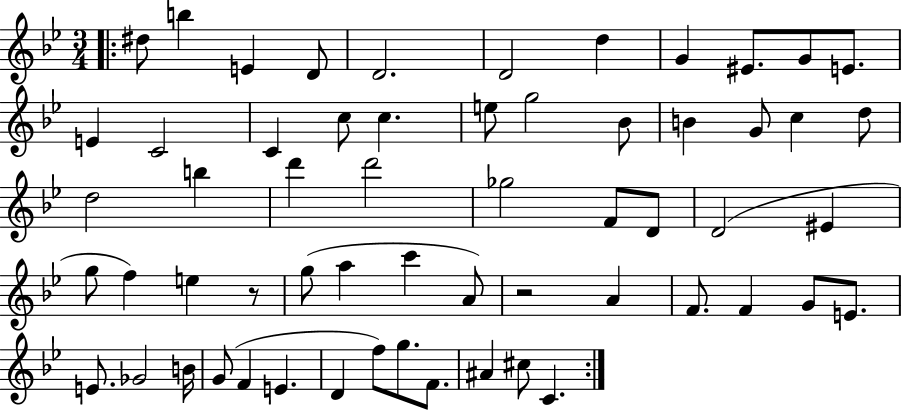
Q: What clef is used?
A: treble